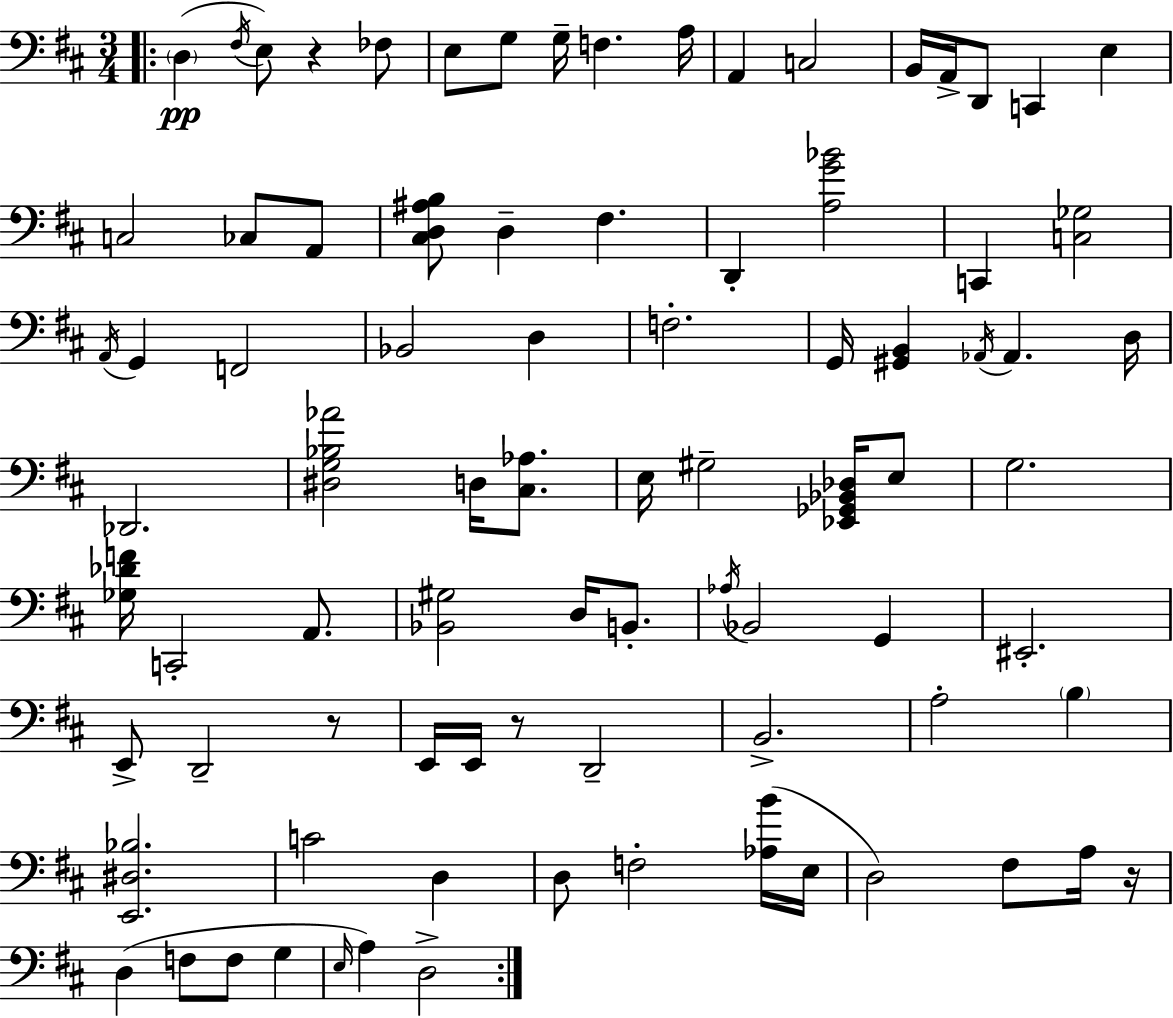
D3/q {F#3/s} E3/e R/q Fb3/e E3/e G3/e G3/s F3/q. A3/s A2/q C3/h B2/s A2/s D2/e C2/q E3/q C3/h Cb3/e A2/e [C#3,D3,A#3,B3]/e D3/q F#3/q. D2/q [A3,G4,Bb4]/h C2/q [C3,Gb3]/h {A2/s} G2/q F2/h Bb2/h D3/q F3/h. G2/s [G#2,B2]/q {Ab2/s} Ab2/q. D3/s Db2/h. [D#3,G3,Bb3,Ab4]/h D3/s [C#3,Ab3]/e. E3/s G#3/h [Eb2,Gb2,Bb2,Db3]/s E3/e G3/h. [Gb3,Db4,F4]/s C2/h A2/e. [Bb2,G#3]/h D3/s B2/e. {Ab3/s} Bb2/h G2/q E#2/h. E2/e D2/h R/e E2/s E2/s R/e D2/h B2/h. A3/h B3/q [E2,D#3,Bb3]/h. C4/h D3/q D3/e F3/h [Ab3,B4]/s E3/s D3/h F#3/e A3/s R/s D3/q F3/e F3/e G3/q {E3/s} A3/q D3/h